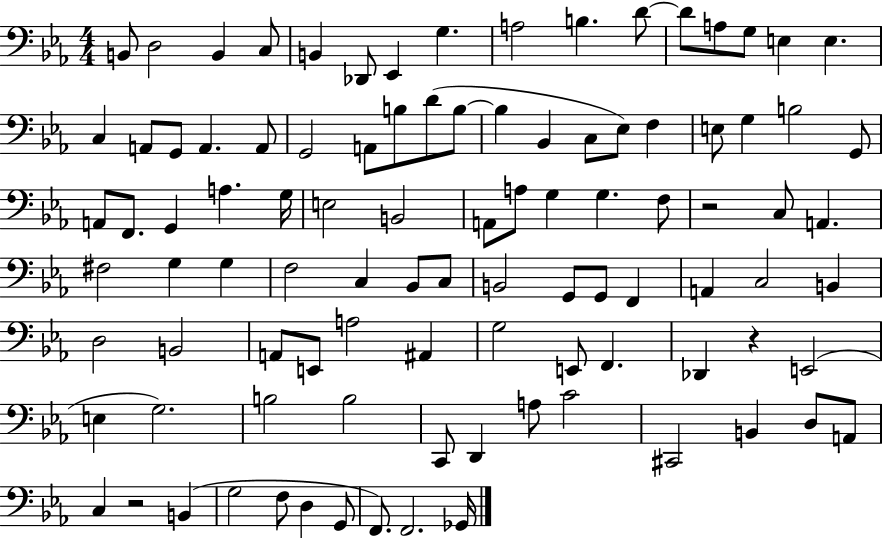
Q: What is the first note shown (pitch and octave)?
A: B2